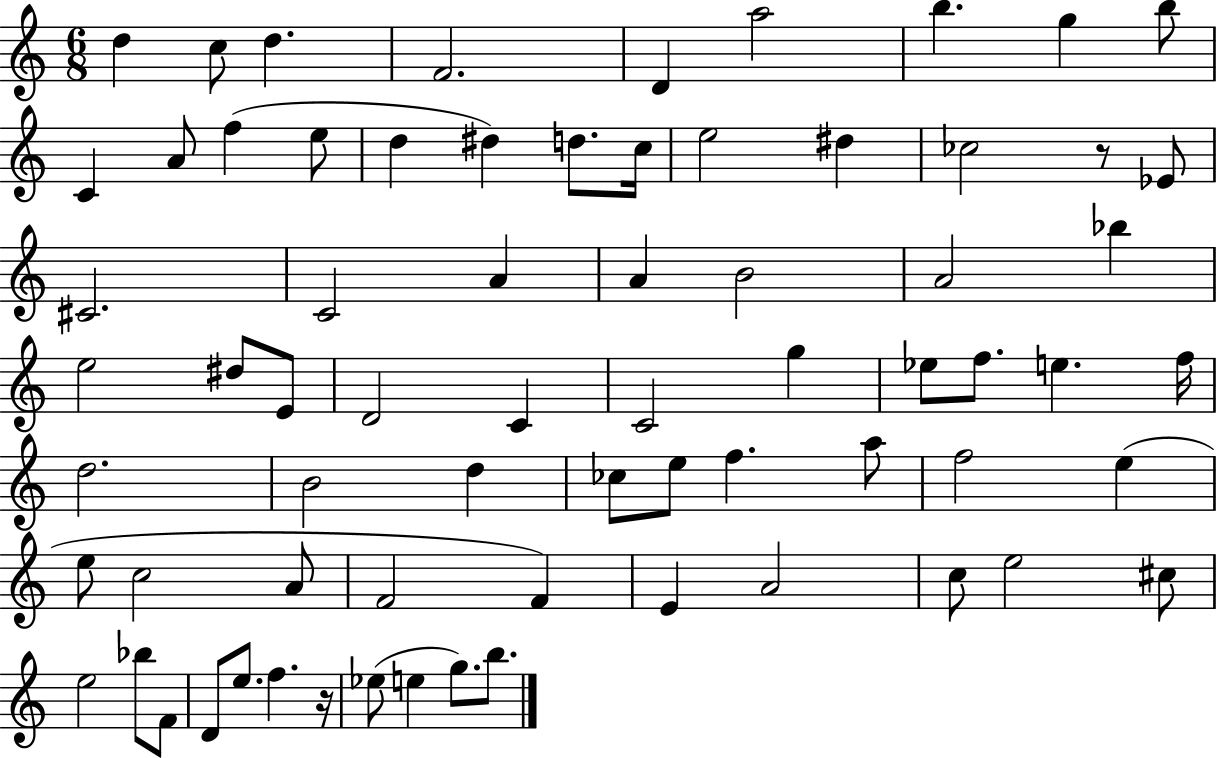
D5/q C5/e D5/q. F4/h. D4/q A5/h B5/q. G5/q B5/e C4/q A4/e F5/q E5/e D5/q D#5/q D5/e. C5/s E5/h D#5/q Cb5/h R/e Eb4/e C#4/h. C4/h A4/q A4/q B4/h A4/h Bb5/q E5/h D#5/e E4/e D4/h C4/q C4/h G5/q Eb5/e F5/e. E5/q. F5/s D5/h. B4/h D5/q Cb5/e E5/e F5/q. A5/e F5/h E5/q E5/e C5/h A4/e F4/h F4/q E4/q A4/h C5/e E5/h C#5/e E5/h Bb5/e F4/e D4/e E5/e. F5/q. R/s Eb5/e E5/q G5/e. B5/e.